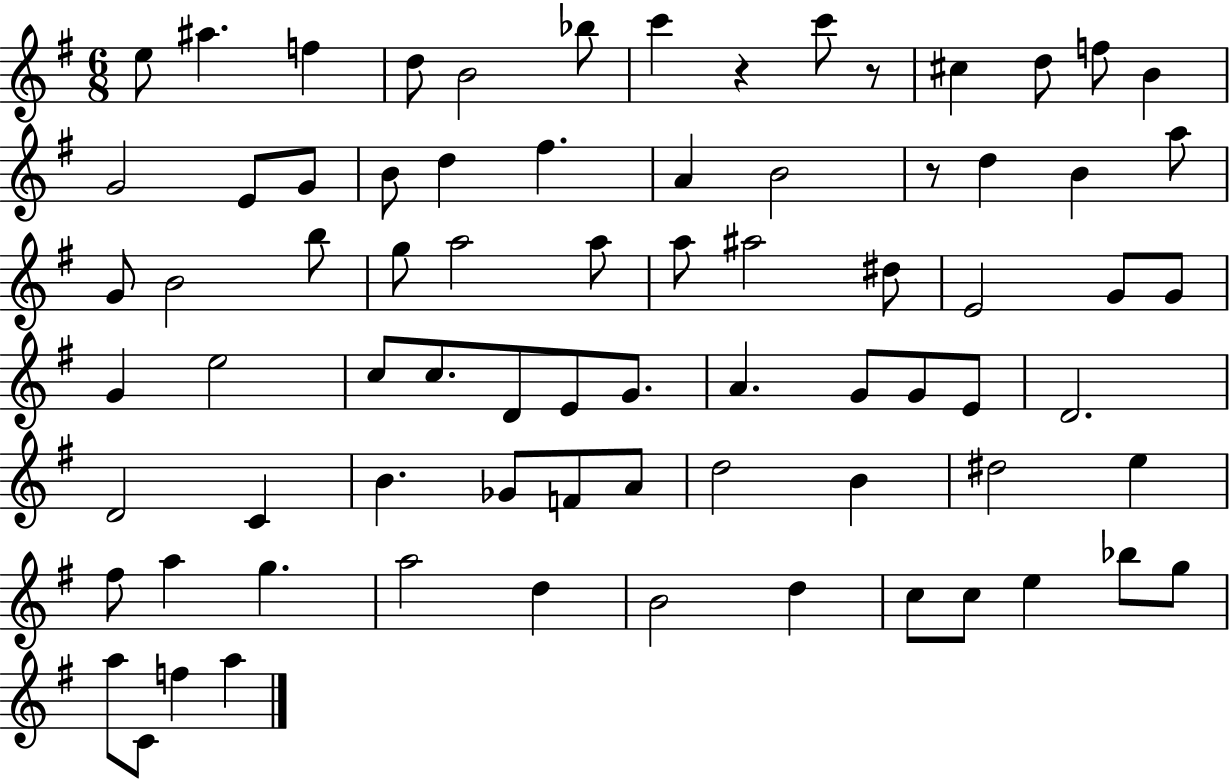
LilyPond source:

{
  \clef treble
  \numericTimeSignature
  \time 6/8
  \key g \major
  e''8 ais''4. f''4 | d''8 b'2 bes''8 | c'''4 r4 c'''8 r8 | cis''4 d''8 f''8 b'4 | \break g'2 e'8 g'8 | b'8 d''4 fis''4. | a'4 b'2 | r8 d''4 b'4 a''8 | \break g'8 b'2 b''8 | g''8 a''2 a''8 | a''8 ais''2 dis''8 | e'2 g'8 g'8 | \break g'4 e''2 | c''8 c''8. d'8 e'8 g'8. | a'4. g'8 g'8 e'8 | d'2. | \break d'2 c'4 | b'4. ges'8 f'8 a'8 | d''2 b'4 | dis''2 e''4 | \break fis''8 a''4 g''4. | a''2 d''4 | b'2 d''4 | c''8 c''8 e''4 bes''8 g''8 | \break a''8 c'8 f''4 a''4 | \bar "|."
}